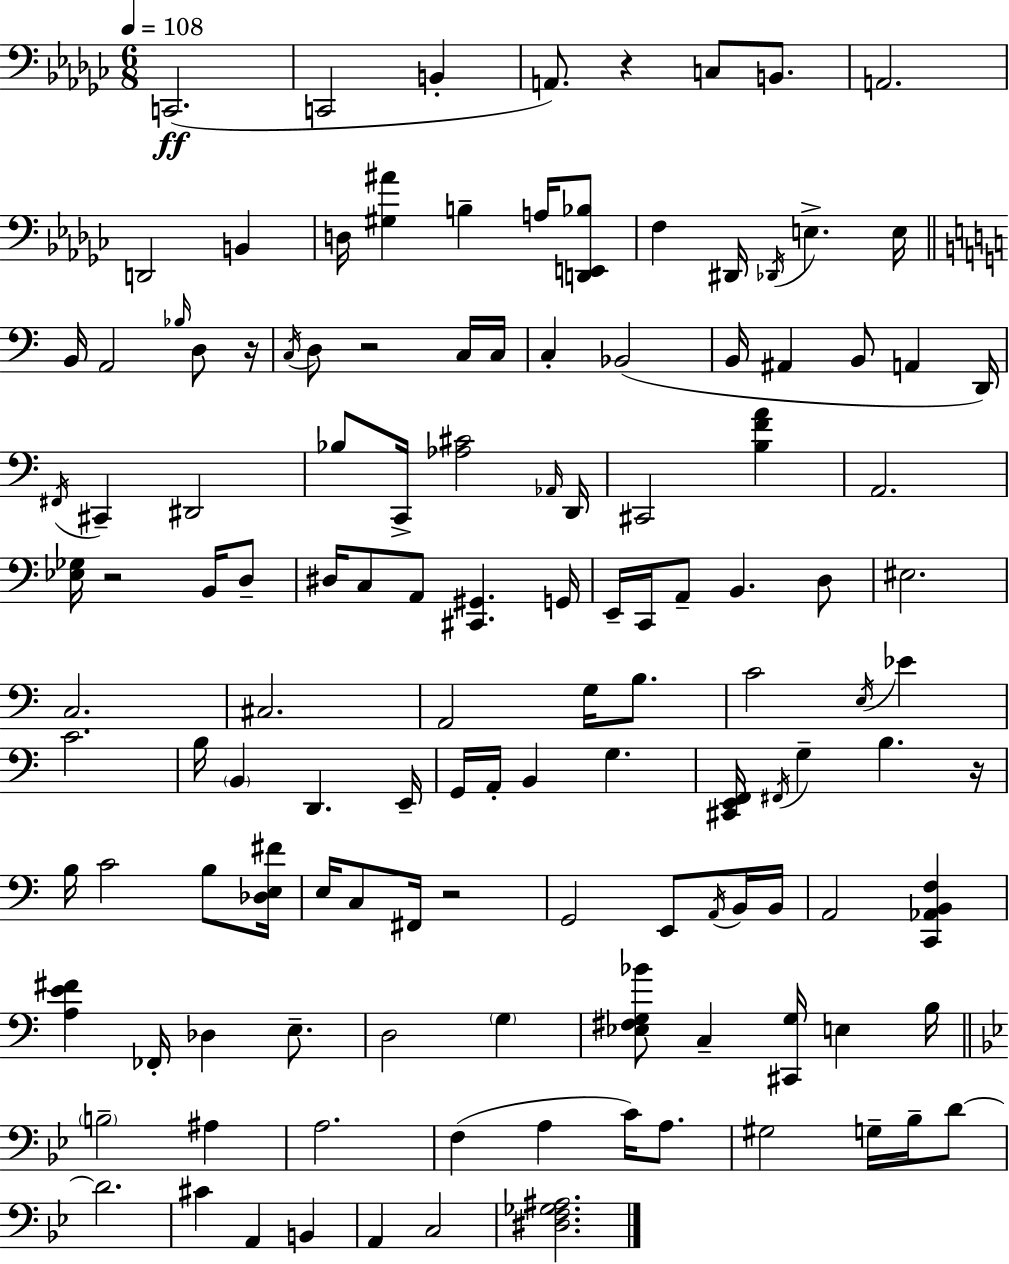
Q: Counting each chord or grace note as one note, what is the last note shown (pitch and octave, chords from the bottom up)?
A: [D#3,F3,Gb3,A#3]